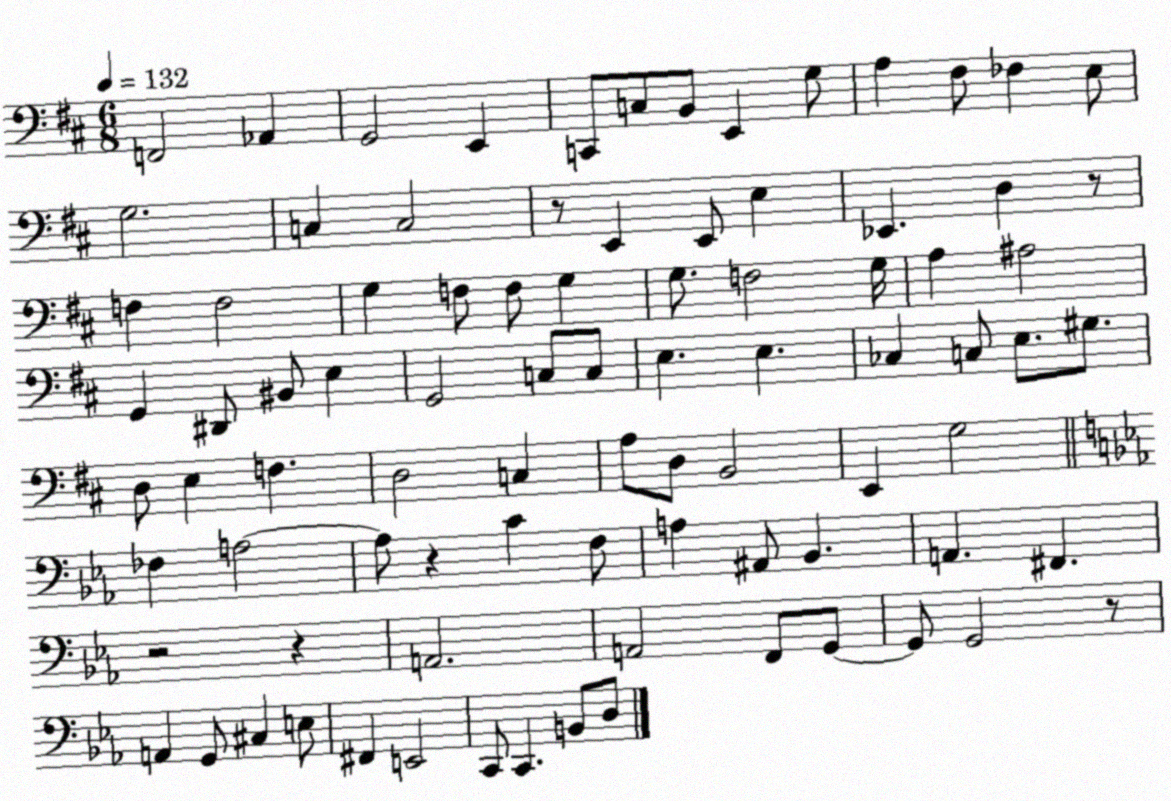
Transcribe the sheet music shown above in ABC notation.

X:1
T:
M:6/8
L:1/8
Q:1/4=132
K:D clef=bass
=F,,4 _A,,2 | G,,4 E,,2 | =C,, =C, B,, E,,2 G, | A,2 F, _F,2 E, |
G,6 | =C,2 =C,4 | z E,,2 E,, E,2 | _E,,3 D,2 z |
=F,2 =F,4 | G,2 =F, =F, G,2 | G,3/2 =F,4 G,/2 | A,2 ^A,4 |
G,,2 ^D,, ^B,, E,2 | G,,4 =C, =C, | E,3 E,3 | _C,2 =C, E,3/2 ^G,3/2 |
D, E,2 =F,3 | D,4 =C,2 | A, D, B,,4 | E,,2 G,4 ||
K:Cm clef=bass
_F,2 =A,4- | =A, z2 C2 F, | =A,2 ^A,, B,,3 | =A,,3 ^F,,3 |
z4 z2 | =A,,6 | =A,,4 F,, G,,- | G,, G,,4 z |
=A,,2 G,, ^C,2 =E, | ^F,,2 =E,,4 | C,, C,,3 =B,, D, |]